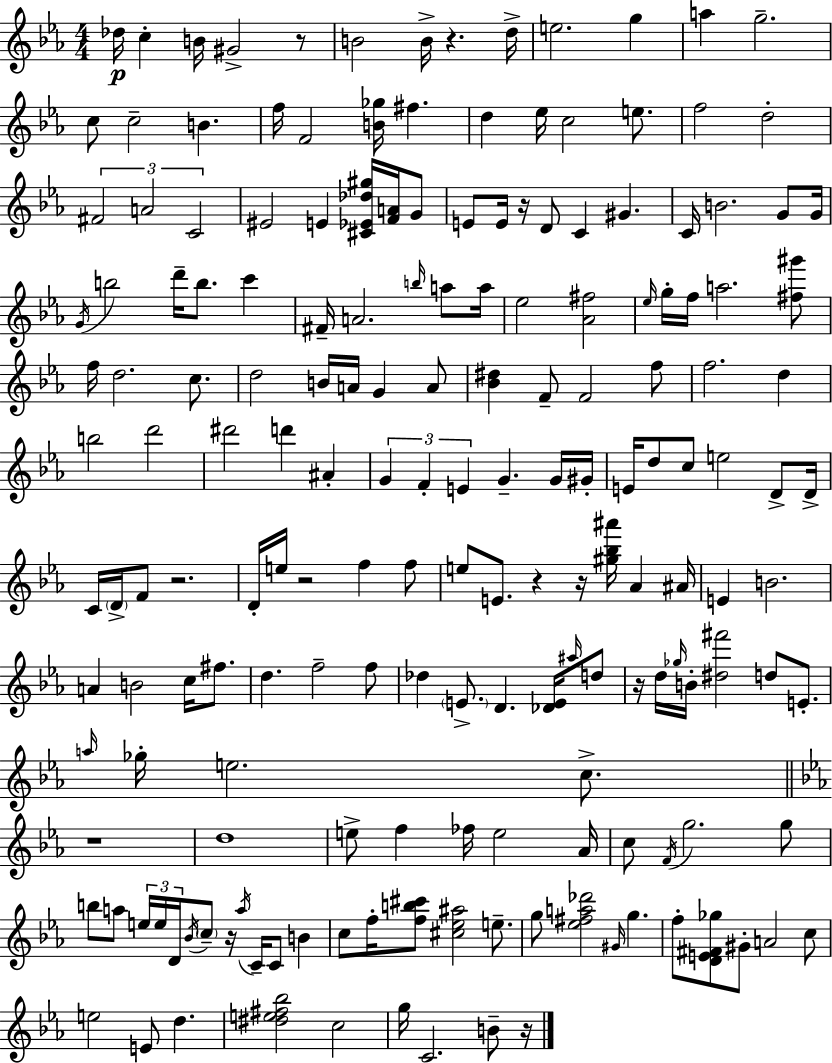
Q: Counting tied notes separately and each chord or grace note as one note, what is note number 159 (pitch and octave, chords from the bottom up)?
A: G#4